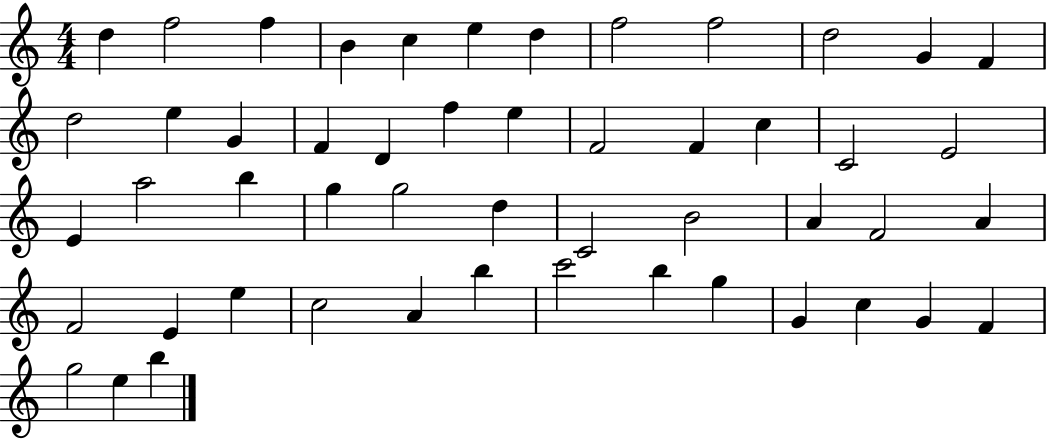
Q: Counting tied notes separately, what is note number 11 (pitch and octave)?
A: G4